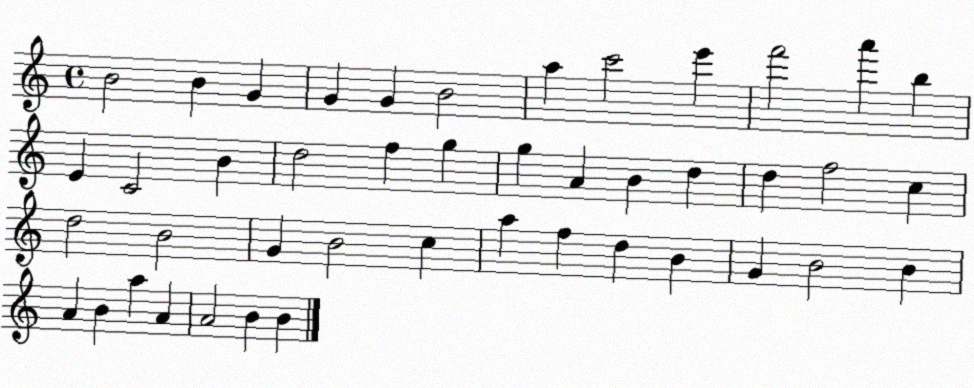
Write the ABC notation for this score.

X:1
T:
M:C
L:1/8
K:C
B4 B2 G2 | G2 G2 B4 | a2 c'4 e'2 | f'4 a'2 b2 |
E2 C4 B2 | d4 f2 g2 | g2 A2 B2 d2 | d2 f4 c2 |
d4 B4 | G2 B4 c2 | a2 f2 d2 B2 | G2 B4 B2 |
A2 B2 a2 A2 | A4 B2 B2 |]